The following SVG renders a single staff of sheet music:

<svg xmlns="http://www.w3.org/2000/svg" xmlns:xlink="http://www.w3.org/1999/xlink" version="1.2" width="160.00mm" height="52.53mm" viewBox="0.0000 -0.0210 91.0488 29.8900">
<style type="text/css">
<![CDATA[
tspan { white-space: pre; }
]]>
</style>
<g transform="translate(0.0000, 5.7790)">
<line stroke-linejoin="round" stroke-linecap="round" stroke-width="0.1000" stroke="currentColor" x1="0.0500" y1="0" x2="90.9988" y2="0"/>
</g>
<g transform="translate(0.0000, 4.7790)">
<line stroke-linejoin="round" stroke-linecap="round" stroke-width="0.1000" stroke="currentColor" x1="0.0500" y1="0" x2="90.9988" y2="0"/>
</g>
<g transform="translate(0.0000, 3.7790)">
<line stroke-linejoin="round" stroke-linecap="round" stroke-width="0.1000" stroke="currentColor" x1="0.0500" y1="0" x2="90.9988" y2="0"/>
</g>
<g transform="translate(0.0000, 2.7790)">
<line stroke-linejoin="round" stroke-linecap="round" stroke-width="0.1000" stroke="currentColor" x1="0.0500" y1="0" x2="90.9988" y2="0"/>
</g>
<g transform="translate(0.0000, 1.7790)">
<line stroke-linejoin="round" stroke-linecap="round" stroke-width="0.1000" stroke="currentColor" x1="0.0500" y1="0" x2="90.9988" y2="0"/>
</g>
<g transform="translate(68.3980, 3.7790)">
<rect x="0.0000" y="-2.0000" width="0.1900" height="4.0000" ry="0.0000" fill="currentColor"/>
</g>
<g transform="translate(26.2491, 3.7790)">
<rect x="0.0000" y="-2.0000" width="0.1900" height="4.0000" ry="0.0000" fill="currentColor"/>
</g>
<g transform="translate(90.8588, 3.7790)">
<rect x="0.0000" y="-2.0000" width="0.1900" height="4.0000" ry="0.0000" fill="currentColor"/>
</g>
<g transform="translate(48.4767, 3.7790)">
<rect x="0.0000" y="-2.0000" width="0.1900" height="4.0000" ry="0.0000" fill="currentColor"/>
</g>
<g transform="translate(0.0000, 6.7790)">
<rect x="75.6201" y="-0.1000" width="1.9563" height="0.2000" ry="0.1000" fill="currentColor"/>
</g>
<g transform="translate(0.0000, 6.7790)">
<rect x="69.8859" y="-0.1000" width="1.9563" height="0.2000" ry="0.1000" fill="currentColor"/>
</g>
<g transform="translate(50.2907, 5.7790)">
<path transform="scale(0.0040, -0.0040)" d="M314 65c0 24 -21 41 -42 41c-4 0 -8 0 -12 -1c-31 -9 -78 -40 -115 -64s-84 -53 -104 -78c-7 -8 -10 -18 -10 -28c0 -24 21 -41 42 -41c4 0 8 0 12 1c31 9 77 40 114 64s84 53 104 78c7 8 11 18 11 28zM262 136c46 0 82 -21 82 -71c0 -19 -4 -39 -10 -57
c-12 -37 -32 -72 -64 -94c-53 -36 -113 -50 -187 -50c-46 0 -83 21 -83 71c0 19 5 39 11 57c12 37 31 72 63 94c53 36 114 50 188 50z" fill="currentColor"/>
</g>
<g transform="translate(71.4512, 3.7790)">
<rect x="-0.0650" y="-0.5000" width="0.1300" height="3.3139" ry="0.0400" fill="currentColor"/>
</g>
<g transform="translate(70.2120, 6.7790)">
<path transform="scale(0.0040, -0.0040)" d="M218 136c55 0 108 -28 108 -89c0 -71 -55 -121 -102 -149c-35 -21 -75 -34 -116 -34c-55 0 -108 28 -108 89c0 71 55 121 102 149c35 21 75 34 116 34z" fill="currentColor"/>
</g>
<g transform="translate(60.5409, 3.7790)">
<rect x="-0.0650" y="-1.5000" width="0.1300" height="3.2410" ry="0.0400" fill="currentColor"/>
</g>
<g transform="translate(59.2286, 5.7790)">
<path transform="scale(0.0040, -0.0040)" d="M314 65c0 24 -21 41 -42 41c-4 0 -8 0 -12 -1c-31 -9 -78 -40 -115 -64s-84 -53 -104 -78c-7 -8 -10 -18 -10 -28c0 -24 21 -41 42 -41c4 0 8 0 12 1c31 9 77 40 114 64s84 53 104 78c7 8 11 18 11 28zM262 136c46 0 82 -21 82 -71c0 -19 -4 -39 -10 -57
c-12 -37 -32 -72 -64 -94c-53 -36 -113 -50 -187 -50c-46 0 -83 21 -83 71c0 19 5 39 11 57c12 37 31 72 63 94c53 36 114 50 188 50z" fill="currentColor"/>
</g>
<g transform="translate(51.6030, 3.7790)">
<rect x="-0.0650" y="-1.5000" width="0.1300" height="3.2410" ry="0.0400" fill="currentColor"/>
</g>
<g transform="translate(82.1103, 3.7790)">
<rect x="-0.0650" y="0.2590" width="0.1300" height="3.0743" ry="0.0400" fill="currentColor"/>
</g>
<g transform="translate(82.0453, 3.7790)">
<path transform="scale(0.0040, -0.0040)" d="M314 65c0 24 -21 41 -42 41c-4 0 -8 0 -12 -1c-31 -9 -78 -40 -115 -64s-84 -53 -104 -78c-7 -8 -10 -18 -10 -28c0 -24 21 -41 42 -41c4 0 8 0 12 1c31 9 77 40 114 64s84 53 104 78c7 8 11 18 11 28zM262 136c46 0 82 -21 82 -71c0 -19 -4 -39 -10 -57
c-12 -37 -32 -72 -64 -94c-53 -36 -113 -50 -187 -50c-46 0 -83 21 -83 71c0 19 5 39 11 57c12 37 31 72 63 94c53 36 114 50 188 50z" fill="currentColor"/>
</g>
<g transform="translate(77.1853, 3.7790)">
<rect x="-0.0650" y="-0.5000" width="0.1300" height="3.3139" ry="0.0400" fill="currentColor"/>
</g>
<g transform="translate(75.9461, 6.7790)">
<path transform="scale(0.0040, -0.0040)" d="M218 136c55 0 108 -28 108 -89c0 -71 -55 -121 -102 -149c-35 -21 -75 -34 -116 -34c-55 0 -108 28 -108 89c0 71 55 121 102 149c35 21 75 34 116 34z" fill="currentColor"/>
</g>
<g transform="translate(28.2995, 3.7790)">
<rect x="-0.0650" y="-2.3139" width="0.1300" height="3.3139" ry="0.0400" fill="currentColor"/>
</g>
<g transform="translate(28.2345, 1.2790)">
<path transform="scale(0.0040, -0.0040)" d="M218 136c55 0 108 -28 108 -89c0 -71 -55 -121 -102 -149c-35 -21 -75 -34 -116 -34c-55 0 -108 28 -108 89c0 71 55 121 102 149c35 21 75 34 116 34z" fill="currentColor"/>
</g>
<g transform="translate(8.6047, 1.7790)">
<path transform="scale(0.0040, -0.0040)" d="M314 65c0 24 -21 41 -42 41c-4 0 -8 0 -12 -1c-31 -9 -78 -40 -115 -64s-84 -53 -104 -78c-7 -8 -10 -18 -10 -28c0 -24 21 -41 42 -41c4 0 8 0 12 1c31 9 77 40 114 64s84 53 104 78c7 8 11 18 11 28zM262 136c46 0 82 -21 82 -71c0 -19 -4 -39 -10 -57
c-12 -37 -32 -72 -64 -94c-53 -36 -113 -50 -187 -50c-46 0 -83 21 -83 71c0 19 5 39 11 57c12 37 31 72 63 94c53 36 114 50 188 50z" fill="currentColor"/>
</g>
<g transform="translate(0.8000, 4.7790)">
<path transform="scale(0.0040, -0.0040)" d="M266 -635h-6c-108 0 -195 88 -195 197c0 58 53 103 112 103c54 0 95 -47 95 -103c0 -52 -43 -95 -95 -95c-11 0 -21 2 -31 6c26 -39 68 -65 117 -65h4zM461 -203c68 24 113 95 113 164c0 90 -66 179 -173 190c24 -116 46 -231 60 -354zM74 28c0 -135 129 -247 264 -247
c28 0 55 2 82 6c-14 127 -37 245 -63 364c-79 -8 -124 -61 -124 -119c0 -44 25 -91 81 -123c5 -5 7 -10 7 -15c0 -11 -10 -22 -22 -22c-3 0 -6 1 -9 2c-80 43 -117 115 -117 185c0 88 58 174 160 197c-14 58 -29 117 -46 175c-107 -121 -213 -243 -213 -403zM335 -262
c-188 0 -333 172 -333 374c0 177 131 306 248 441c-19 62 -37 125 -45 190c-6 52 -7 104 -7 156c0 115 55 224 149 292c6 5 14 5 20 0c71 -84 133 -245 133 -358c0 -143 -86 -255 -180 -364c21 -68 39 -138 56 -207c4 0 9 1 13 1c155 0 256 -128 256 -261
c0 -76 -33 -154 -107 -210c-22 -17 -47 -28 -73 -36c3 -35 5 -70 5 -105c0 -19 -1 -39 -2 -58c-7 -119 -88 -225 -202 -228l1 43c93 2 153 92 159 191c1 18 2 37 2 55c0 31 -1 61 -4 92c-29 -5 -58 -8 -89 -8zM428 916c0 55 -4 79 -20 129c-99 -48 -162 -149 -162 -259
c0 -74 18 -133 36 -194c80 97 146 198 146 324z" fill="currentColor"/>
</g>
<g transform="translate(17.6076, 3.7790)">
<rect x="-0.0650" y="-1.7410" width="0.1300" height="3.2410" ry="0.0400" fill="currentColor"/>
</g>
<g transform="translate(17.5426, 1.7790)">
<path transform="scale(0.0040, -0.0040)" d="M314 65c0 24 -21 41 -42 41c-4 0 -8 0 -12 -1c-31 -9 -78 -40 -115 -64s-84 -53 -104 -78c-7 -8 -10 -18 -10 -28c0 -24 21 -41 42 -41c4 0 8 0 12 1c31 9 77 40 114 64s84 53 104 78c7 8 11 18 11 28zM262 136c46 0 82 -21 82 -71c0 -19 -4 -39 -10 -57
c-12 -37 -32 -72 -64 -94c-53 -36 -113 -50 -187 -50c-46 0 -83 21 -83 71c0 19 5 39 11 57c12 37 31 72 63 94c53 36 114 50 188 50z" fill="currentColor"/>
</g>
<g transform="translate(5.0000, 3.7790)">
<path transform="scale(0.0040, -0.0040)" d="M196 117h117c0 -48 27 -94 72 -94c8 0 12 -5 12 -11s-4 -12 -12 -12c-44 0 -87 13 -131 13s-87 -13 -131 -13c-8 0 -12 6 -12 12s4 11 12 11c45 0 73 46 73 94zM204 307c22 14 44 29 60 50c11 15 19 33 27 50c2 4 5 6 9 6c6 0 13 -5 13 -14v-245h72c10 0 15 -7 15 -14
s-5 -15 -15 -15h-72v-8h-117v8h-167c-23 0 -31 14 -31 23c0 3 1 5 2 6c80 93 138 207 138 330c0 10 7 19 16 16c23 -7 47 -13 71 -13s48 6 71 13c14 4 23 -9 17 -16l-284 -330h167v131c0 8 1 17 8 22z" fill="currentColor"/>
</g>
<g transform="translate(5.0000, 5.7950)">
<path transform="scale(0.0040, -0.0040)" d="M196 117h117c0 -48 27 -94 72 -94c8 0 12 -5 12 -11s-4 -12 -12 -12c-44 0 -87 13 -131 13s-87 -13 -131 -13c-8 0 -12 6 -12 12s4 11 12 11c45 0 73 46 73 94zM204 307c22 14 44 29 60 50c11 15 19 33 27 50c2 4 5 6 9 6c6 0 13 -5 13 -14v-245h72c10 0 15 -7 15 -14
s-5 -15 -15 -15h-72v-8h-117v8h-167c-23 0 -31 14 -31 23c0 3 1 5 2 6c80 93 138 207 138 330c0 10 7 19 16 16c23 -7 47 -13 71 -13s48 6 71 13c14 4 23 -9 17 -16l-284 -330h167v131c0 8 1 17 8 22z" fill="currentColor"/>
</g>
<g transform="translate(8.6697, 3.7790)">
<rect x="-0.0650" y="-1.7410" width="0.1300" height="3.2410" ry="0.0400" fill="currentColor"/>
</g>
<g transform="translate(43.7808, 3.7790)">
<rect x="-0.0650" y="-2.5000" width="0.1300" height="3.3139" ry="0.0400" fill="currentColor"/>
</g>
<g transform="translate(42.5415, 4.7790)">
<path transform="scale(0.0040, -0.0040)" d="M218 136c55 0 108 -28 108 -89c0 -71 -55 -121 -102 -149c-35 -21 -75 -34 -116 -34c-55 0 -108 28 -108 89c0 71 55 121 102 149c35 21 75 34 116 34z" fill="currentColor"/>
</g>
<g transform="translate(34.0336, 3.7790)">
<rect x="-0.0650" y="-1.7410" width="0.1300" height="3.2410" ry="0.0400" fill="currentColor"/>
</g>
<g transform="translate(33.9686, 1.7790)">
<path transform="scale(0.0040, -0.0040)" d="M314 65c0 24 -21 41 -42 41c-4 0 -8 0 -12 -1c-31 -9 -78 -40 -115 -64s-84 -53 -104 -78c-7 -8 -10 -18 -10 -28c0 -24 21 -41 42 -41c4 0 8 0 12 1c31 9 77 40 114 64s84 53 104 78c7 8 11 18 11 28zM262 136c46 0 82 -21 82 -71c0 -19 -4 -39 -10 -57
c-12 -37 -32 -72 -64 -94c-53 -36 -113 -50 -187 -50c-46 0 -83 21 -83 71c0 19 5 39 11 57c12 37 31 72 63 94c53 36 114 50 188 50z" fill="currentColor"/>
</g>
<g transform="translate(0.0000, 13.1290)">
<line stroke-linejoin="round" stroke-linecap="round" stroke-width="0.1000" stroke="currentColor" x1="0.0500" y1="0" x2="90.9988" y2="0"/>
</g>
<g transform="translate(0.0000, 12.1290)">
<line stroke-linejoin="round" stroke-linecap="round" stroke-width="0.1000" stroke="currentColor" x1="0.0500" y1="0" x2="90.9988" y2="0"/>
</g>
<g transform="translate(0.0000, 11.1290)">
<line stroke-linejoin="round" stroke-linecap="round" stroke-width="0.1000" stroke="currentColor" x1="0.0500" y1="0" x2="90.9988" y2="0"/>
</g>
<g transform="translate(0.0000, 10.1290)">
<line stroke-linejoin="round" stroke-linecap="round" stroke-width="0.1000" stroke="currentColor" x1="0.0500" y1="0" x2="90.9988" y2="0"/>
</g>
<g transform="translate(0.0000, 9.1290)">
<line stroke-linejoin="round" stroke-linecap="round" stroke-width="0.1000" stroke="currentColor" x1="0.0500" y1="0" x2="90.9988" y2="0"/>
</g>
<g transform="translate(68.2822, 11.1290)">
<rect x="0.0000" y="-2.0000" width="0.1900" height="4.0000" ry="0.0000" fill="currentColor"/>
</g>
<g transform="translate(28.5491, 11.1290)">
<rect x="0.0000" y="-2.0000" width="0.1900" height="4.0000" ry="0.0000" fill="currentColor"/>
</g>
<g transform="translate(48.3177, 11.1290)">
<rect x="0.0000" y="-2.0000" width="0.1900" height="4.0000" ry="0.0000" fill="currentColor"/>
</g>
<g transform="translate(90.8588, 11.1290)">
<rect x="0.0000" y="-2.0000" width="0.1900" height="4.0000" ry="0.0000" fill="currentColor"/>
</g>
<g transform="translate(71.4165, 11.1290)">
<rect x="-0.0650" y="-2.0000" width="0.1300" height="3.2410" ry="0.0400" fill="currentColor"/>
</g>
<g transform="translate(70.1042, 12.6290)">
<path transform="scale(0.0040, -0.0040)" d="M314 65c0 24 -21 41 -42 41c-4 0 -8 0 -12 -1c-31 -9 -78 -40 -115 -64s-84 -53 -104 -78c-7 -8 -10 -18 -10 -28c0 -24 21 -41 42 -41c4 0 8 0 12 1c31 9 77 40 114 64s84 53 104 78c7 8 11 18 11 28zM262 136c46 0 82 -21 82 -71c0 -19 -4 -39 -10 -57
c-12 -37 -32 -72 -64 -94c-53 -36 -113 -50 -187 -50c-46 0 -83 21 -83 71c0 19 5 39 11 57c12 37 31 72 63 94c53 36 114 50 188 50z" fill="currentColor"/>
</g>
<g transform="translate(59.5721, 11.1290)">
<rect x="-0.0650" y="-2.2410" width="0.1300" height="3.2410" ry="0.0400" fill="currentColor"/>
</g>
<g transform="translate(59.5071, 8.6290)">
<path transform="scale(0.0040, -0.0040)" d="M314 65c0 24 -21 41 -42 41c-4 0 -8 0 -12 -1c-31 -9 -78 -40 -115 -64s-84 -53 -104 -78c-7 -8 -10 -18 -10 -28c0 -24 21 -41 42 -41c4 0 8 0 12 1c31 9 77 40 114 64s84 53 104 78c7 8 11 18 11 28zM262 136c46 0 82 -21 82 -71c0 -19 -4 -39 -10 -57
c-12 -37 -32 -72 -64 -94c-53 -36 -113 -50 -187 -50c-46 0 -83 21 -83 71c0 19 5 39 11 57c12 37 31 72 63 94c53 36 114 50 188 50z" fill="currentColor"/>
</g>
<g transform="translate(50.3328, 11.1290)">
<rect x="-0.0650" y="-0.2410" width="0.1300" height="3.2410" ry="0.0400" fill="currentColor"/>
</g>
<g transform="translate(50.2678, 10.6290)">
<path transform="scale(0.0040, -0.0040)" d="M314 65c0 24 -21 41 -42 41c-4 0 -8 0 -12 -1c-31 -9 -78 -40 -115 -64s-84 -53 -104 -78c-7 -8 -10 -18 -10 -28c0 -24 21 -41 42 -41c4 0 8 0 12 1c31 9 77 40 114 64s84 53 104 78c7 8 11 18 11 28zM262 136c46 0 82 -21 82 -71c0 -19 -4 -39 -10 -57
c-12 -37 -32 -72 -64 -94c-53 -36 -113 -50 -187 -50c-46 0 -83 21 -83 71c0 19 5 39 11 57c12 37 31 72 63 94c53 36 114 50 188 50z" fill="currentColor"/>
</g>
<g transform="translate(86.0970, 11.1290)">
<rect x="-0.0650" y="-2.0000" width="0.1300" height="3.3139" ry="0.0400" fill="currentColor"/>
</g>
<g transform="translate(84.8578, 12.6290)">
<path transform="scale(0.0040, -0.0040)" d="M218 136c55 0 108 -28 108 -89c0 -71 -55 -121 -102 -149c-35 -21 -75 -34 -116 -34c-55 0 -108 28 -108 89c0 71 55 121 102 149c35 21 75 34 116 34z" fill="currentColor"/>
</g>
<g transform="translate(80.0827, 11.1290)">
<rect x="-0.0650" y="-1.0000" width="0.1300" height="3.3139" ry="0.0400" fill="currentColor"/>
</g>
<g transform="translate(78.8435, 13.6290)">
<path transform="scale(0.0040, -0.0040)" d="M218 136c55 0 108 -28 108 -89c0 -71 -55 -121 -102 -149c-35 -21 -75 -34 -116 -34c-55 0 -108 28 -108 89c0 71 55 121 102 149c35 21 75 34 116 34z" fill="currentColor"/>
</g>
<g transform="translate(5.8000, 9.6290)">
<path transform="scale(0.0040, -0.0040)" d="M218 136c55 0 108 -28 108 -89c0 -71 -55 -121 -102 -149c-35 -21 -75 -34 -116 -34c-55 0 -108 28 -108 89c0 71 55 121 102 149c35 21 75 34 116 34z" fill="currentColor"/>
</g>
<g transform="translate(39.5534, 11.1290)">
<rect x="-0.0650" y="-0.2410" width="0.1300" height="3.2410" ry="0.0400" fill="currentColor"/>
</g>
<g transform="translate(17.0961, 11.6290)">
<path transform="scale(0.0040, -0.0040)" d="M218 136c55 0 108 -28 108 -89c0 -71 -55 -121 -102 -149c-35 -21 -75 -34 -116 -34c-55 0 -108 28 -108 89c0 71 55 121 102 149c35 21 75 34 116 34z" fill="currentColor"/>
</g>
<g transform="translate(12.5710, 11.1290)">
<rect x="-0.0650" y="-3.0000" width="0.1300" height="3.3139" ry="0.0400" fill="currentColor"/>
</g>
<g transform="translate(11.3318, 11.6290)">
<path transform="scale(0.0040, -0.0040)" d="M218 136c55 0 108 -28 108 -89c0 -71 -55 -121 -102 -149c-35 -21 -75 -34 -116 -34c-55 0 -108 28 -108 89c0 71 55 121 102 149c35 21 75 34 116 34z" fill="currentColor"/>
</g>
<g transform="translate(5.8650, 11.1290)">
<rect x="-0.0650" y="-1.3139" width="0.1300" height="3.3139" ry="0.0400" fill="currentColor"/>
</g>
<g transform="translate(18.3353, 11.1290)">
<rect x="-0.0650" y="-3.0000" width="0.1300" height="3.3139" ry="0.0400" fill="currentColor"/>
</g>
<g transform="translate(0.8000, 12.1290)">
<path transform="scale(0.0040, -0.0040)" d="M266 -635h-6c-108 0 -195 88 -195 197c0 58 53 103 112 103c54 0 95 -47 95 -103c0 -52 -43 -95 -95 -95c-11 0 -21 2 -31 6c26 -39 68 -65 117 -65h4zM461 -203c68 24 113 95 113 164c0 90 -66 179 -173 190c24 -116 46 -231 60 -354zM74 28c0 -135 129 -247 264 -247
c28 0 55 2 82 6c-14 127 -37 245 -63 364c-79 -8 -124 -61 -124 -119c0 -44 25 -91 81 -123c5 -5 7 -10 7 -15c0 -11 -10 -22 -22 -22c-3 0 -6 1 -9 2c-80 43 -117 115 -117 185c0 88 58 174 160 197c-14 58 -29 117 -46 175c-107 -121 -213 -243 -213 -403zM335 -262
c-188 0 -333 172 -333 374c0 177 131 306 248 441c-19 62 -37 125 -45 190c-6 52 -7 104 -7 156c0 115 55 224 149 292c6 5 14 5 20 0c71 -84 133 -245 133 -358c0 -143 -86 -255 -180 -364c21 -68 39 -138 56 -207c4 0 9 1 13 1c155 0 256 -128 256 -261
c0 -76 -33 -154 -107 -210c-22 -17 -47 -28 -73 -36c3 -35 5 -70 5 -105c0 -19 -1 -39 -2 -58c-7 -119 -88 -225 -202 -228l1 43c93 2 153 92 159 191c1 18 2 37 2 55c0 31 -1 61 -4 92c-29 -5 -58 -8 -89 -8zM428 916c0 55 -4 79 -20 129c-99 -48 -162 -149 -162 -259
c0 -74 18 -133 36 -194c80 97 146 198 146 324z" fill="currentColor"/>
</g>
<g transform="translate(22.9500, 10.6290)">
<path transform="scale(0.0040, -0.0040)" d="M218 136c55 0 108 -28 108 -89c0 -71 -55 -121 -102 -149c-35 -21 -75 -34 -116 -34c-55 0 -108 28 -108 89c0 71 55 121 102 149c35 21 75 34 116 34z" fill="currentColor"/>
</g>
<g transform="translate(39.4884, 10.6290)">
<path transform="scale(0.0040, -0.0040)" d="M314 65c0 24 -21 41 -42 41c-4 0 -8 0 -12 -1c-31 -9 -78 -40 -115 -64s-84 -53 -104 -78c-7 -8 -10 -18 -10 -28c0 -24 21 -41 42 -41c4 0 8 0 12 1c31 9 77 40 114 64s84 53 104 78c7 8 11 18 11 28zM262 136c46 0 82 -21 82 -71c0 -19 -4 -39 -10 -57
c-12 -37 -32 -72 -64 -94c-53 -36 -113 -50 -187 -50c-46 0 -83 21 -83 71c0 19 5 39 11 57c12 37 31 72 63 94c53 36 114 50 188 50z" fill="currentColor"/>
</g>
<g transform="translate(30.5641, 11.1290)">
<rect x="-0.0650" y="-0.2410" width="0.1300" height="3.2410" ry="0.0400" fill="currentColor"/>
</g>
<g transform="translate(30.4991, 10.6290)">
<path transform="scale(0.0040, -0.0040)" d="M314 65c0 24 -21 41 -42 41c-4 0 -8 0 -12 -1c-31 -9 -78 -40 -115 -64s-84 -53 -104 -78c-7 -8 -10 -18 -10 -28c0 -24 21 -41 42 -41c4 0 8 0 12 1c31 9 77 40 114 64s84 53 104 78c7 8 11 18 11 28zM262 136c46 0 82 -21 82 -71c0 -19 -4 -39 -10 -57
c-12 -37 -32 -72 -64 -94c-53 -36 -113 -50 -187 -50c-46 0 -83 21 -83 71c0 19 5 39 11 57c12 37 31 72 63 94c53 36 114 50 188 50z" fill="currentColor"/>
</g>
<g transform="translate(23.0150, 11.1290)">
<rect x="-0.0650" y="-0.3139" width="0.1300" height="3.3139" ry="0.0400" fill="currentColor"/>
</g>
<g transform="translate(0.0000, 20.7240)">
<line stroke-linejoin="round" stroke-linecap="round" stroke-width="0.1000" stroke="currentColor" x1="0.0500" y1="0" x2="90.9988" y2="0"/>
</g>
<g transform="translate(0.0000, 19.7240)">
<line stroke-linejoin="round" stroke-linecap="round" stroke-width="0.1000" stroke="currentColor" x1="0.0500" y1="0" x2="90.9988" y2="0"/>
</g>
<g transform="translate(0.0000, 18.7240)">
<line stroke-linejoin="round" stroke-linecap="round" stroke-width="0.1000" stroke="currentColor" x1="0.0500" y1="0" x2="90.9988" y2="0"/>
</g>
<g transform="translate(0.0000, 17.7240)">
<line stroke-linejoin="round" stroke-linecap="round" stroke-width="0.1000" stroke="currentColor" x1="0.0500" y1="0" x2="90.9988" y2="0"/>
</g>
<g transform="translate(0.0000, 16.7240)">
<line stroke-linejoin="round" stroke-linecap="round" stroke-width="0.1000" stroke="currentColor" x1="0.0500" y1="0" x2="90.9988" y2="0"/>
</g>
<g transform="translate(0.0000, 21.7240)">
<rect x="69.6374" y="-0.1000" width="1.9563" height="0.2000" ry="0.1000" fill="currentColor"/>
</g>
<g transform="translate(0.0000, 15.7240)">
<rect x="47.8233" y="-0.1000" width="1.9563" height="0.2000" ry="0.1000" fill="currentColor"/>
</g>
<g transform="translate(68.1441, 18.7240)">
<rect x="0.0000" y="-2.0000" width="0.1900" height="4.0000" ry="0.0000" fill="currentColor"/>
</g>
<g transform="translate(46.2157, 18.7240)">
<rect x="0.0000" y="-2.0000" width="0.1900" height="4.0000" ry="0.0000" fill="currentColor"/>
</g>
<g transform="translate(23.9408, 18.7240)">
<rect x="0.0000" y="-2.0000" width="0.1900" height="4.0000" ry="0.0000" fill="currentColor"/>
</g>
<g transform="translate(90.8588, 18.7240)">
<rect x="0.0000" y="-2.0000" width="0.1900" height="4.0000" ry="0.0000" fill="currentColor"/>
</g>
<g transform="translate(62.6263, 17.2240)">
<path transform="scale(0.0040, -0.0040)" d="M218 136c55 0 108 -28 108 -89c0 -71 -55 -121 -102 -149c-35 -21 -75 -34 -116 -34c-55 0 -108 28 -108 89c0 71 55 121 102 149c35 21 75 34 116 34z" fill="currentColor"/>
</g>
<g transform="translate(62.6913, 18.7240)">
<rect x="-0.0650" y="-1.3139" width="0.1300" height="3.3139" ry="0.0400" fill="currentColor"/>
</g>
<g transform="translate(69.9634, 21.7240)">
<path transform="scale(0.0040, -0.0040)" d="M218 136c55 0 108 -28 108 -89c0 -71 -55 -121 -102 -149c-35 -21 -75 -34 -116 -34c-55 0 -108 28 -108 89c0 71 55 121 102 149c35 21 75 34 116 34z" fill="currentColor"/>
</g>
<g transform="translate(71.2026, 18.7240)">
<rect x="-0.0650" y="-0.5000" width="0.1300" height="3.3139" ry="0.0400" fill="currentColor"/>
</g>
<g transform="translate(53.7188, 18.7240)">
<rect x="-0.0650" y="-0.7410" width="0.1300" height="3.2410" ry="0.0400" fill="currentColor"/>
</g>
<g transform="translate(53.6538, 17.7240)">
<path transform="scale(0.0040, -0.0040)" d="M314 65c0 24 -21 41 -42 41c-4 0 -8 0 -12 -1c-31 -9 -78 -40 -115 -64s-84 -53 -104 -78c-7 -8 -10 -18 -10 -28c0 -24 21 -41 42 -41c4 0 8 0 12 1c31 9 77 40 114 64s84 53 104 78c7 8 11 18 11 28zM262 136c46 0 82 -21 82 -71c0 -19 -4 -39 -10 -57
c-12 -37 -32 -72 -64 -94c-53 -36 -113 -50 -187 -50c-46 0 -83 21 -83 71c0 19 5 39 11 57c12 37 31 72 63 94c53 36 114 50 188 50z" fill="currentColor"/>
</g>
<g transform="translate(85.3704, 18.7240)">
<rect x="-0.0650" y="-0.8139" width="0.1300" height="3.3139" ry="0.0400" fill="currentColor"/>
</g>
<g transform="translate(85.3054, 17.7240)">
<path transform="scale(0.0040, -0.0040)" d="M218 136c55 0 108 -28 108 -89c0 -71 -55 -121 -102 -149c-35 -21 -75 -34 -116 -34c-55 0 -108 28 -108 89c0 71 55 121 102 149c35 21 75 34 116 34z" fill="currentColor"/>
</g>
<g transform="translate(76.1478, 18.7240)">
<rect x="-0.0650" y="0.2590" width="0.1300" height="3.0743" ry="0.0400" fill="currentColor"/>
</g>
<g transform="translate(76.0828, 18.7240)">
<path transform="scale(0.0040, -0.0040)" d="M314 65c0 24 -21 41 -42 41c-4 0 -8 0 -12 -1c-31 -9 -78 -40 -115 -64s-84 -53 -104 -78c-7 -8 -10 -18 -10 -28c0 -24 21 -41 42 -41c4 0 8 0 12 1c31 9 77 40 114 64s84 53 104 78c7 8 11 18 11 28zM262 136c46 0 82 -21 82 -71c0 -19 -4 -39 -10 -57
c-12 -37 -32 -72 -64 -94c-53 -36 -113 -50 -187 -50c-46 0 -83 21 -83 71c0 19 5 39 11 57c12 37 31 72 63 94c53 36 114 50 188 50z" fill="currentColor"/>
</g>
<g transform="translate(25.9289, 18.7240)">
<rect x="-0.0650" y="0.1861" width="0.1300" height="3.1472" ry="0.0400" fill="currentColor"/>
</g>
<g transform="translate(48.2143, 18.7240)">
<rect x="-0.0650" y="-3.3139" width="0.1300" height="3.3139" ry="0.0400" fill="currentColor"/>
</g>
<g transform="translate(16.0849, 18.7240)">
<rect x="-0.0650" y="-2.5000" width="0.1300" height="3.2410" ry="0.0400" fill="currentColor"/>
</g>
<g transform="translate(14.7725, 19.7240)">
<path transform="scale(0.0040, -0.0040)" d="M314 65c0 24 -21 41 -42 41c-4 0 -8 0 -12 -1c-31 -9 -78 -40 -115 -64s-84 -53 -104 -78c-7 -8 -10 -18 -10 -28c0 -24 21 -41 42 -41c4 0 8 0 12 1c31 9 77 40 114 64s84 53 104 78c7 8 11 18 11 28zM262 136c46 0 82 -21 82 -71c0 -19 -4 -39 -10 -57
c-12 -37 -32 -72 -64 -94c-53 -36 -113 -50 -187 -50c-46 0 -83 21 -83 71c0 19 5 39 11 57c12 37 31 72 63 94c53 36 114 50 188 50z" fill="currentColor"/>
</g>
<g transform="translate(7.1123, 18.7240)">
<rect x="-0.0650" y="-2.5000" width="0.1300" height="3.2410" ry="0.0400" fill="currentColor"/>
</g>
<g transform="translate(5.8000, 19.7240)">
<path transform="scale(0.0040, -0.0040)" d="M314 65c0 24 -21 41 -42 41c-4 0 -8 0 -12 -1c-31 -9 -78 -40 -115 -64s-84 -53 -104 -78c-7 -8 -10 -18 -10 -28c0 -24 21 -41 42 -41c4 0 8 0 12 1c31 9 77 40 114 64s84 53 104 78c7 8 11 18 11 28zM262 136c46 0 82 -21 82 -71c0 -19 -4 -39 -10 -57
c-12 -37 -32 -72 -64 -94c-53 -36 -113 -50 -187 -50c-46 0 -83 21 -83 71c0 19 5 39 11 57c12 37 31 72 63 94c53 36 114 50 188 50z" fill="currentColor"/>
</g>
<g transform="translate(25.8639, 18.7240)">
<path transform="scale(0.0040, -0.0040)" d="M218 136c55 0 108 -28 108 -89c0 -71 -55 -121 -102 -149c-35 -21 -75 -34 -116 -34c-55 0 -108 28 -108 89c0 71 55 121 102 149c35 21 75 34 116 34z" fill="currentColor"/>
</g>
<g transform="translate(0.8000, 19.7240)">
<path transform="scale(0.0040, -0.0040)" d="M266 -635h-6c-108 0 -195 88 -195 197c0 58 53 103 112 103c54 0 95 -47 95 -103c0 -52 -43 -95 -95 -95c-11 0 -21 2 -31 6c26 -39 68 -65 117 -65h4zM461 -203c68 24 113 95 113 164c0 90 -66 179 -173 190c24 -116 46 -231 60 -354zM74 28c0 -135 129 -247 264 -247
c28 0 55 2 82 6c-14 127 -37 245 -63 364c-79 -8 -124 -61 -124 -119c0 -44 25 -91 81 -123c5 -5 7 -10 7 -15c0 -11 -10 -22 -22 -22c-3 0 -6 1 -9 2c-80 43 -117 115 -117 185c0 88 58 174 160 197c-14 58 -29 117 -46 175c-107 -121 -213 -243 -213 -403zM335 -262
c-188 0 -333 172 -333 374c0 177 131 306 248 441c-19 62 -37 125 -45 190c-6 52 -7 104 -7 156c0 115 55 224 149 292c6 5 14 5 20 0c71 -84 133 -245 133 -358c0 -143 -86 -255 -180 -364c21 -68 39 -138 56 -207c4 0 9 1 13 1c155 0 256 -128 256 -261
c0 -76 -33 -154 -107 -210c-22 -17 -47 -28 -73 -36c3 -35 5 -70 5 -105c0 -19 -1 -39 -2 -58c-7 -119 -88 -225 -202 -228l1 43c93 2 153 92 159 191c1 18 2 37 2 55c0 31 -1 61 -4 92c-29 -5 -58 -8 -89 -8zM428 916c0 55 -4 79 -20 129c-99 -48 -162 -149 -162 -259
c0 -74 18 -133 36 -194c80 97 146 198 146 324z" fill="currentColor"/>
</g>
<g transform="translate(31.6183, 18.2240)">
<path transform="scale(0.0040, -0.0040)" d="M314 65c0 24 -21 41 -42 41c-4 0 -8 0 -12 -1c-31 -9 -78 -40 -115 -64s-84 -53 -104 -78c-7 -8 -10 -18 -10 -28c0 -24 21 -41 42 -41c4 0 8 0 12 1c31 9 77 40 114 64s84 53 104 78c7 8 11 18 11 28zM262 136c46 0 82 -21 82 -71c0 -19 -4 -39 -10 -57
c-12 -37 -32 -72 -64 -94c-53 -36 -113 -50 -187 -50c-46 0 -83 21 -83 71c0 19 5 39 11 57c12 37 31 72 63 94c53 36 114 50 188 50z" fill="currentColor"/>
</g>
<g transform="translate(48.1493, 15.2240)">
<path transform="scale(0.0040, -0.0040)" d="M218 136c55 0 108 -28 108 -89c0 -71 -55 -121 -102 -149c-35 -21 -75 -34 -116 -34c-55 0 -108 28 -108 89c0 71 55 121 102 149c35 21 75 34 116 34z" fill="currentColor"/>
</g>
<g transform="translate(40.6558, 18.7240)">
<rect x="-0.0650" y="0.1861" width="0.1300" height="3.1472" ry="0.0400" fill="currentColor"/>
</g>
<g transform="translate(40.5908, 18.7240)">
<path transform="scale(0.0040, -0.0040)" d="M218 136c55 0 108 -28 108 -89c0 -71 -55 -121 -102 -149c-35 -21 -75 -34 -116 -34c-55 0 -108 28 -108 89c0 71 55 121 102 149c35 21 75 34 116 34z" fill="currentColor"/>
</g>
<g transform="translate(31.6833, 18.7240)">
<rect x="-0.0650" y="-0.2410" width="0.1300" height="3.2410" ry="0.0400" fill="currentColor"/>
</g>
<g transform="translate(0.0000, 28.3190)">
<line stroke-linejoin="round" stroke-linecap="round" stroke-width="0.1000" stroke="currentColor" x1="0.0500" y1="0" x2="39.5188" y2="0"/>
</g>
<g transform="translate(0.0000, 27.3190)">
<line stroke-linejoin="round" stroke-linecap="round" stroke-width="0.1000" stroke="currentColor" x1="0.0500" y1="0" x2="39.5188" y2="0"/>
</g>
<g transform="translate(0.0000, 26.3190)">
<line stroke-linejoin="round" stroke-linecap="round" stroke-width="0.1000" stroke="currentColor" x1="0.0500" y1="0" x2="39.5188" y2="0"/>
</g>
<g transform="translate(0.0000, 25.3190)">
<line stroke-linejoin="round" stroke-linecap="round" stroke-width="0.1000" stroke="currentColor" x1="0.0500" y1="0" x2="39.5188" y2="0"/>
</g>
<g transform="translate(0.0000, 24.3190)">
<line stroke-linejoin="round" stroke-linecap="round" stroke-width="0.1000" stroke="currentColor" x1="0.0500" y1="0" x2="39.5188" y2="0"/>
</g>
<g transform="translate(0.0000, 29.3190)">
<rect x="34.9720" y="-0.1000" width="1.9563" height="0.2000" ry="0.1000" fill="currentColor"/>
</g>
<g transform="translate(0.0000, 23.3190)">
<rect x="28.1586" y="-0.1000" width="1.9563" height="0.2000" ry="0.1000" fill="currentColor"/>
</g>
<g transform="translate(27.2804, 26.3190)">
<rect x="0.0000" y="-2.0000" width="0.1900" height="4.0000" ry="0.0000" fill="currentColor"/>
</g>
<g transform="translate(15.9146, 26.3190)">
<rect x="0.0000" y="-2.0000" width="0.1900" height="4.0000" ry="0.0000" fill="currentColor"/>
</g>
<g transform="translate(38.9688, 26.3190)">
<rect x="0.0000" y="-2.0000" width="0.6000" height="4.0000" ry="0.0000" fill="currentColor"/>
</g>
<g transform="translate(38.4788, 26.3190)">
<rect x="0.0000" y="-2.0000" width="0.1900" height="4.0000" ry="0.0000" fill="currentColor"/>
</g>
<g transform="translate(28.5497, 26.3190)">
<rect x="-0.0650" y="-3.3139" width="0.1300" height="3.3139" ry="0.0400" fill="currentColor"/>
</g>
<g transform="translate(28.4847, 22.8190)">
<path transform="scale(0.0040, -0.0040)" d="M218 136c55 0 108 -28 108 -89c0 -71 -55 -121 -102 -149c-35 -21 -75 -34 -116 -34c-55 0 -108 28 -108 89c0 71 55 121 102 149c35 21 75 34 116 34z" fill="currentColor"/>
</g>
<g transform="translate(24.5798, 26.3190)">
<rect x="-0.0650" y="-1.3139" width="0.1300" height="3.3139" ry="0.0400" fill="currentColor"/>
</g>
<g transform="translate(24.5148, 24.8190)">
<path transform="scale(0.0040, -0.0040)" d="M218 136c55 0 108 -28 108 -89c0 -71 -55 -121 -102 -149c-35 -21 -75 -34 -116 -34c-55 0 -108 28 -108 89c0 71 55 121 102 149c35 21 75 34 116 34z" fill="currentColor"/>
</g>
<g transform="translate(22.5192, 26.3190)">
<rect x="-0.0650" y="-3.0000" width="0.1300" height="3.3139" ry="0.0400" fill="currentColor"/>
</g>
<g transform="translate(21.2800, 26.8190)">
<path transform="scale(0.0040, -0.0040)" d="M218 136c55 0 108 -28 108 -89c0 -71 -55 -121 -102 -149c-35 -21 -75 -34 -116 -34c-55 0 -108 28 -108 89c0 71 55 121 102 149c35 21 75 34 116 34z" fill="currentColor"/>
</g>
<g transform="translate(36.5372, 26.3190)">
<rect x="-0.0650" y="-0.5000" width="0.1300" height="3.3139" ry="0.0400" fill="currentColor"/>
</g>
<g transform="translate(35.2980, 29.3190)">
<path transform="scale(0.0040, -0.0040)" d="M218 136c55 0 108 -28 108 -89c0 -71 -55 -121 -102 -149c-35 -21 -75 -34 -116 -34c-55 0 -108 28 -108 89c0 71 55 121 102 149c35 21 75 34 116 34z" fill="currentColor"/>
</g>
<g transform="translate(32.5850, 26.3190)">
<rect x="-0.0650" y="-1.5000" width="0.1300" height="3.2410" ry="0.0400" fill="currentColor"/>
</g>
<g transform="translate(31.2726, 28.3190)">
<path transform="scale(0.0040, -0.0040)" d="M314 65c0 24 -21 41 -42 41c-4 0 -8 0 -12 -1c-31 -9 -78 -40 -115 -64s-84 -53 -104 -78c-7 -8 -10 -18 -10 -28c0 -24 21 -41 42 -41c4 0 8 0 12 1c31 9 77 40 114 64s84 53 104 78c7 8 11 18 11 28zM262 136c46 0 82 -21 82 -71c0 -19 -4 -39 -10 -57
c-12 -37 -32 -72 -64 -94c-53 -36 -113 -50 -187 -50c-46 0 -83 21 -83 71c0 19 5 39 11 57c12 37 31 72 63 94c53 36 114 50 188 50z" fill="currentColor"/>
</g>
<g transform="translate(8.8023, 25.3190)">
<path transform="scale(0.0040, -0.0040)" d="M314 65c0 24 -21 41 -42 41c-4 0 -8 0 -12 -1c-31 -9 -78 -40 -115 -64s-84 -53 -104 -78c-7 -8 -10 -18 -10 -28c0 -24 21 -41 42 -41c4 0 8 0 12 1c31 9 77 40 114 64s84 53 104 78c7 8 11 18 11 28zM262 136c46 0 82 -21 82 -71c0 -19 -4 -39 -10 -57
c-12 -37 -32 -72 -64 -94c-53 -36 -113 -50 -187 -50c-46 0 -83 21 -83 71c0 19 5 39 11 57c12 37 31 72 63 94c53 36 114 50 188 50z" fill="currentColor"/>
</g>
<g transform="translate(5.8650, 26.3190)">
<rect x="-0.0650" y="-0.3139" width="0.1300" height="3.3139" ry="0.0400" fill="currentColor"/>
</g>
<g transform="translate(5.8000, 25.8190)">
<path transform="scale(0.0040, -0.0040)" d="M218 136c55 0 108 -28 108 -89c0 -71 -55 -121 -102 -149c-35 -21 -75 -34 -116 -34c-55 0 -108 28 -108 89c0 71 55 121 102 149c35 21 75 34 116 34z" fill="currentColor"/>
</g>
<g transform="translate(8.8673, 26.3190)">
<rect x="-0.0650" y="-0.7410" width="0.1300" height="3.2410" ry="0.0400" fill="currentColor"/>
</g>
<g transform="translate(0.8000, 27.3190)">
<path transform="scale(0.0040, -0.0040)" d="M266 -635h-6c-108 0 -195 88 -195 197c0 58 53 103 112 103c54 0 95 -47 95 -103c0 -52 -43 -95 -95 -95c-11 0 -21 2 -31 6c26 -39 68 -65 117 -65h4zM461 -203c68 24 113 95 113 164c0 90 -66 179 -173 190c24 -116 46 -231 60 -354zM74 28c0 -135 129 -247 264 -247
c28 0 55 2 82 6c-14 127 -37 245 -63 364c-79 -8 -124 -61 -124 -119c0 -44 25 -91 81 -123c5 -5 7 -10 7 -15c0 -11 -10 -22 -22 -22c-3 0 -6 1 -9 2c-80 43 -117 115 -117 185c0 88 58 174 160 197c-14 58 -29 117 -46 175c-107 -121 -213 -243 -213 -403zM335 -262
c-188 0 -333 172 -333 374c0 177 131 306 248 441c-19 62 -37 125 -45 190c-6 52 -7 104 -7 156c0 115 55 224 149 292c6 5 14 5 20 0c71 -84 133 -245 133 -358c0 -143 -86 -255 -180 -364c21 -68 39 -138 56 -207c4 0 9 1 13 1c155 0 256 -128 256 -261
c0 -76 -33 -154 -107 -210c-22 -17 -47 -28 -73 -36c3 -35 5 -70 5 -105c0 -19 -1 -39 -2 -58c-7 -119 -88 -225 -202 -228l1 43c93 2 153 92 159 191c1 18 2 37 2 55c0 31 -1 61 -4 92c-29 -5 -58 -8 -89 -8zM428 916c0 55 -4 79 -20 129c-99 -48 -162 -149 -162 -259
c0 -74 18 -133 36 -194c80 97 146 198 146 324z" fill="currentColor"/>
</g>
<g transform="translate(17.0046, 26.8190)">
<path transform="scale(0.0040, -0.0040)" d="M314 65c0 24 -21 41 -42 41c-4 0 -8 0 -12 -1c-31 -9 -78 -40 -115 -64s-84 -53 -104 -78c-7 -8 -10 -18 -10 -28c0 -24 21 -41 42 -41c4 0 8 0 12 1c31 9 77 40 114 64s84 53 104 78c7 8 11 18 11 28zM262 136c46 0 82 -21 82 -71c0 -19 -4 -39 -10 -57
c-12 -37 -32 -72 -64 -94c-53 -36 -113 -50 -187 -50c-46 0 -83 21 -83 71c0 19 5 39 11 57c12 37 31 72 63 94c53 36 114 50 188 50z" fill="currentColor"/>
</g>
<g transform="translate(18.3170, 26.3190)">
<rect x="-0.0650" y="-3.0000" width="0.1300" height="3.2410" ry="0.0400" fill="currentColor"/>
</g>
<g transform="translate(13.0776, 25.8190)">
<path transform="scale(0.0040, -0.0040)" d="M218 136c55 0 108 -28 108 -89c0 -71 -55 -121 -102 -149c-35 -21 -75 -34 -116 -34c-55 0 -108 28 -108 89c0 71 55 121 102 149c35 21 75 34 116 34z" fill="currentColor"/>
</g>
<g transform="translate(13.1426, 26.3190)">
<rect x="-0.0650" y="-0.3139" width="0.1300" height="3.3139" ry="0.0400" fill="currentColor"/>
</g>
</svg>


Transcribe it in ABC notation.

X:1
T:
M:4/4
L:1/8
K:C
f4 f4 | g2 f4 G2 | E4 E4 | C2 C2 B4 |
e2 A2 A2 c2 | c4 c4 | c4 g4 | F4 D2 F2 |
G4 G4 | B2 c4 B2 | b2 d4 e2 | C2 B4 d2 |
c2 d4 c2 | A4 A2 e2 | b2 E4 C2 |]